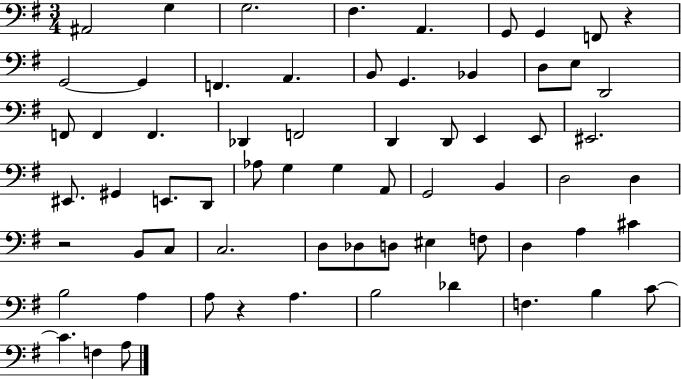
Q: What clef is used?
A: bass